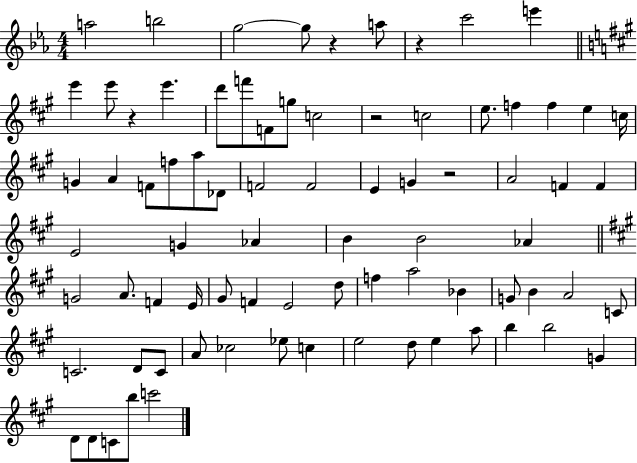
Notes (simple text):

A5/h B5/h G5/h G5/e R/q A5/e R/q C6/h E6/q E6/q E6/e R/q E6/q. D6/e F6/e F4/e G5/e C5/h R/h C5/h E5/e. F5/q F5/q E5/q C5/s G4/q A4/q F4/e F5/e A5/e Db4/e F4/h F4/h E4/q G4/q R/h A4/h F4/q F4/q E4/h G4/q Ab4/q B4/q B4/h Ab4/q G4/h A4/e. F4/q E4/s G#4/e F4/q E4/h D5/e F5/q A5/h Bb4/q G4/e B4/q A4/h C4/e C4/h. D4/e C4/e A4/e Cb5/h Eb5/e C5/q E5/h D5/e E5/q A5/e B5/q B5/h G4/q D4/e D4/e C4/e B5/e C6/h